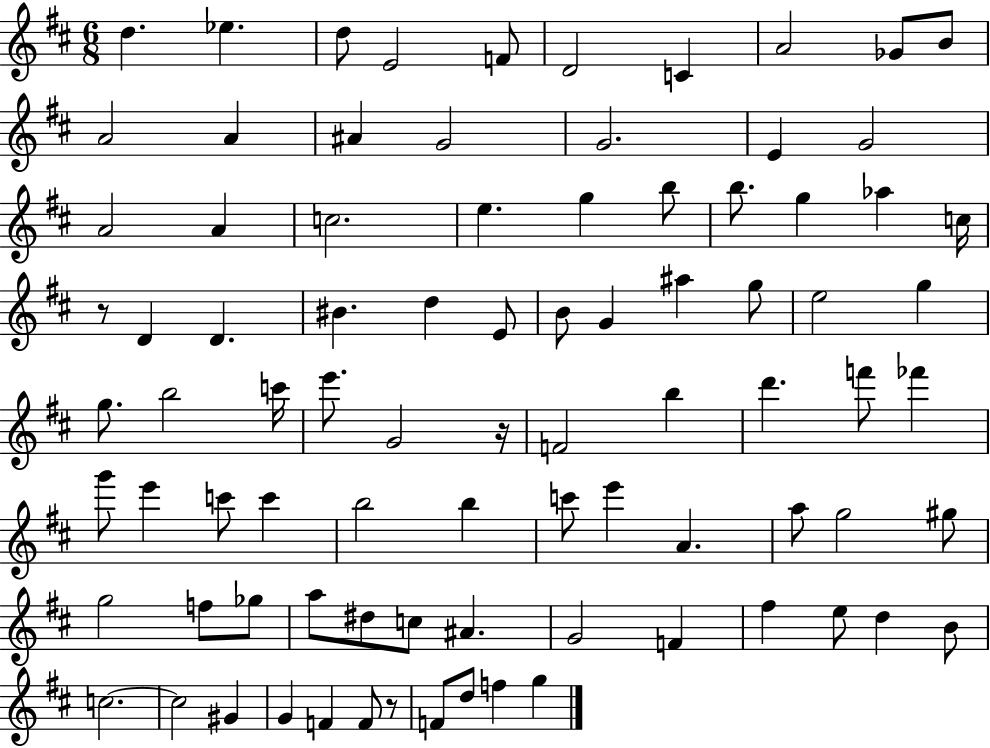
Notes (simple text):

D5/q. Eb5/q. D5/e E4/h F4/e D4/h C4/q A4/h Gb4/e B4/e A4/h A4/q A#4/q G4/h G4/h. E4/q G4/h A4/h A4/q C5/h. E5/q. G5/q B5/e B5/e. G5/q Ab5/q C5/s R/e D4/q D4/q. B#4/q. D5/q E4/e B4/e G4/q A#5/q G5/e E5/h G5/q G5/e. B5/h C6/s E6/e. G4/h R/s F4/h B5/q D6/q. F6/e Fb6/q G6/e E6/q C6/e C6/q B5/h B5/q C6/e E6/q A4/q. A5/e G5/h G#5/e G5/h F5/e Gb5/e A5/e D#5/e C5/e A#4/q. G4/h F4/q F#5/q E5/e D5/q B4/e C5/h. C5/h G#4/q G4/q F4/q F4/e R/e F4/e D5/e F5/q G5/q